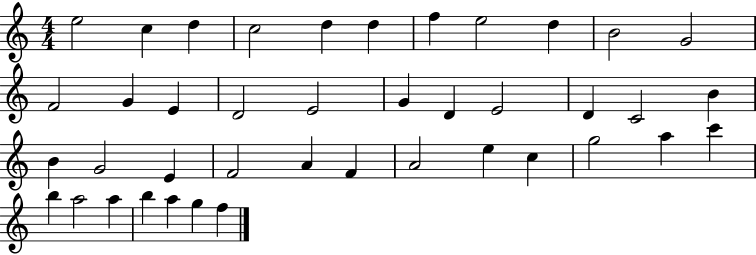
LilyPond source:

{
  \clef treble
  \numericTimeSignature
  \time 4/4
  \key c \major
  e''2 c''4 d''4 | c''2 d''4 d''4 | f''4 e''2 d''4 | b'2 g'2 | \break f'2 g'4 e'4 | d'2 e'2 | g'4 d'4 e'2 | d'4 c'2 b'4 | \break b'4 g'2 e'4 | f'2 a'4 f'4 | a'2 e''4 c''4 | g''2 a''4 c'''4 | \break b''4 a''2 a''4 | b''4 a''4 g''4 f''4 | \bar "|."
}